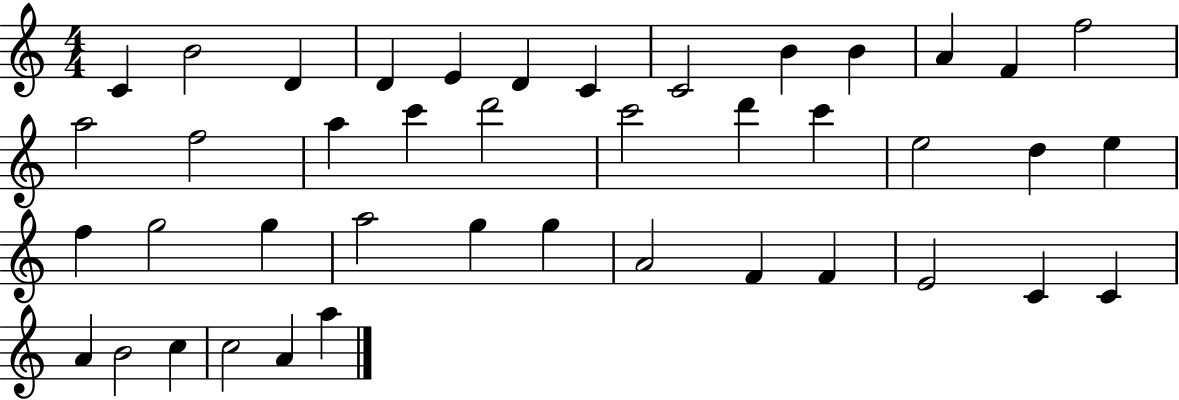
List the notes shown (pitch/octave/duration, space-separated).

C4/q B4/h D4/q D4/q E4/q D4/q C4/q C4/h B4/q B4/q A4/q F4/q F5/h A5/h F5/h A5/q C6/q D6/h C6/h D6/q C6/q E5/h D5/q E5/q F5/q G5/h G5/q A5/h G5/q G5/q A4/h F4/q F4/q E4/h C4/q C4/q A4/q B4/h C5/q C5/h A4/q A5/q